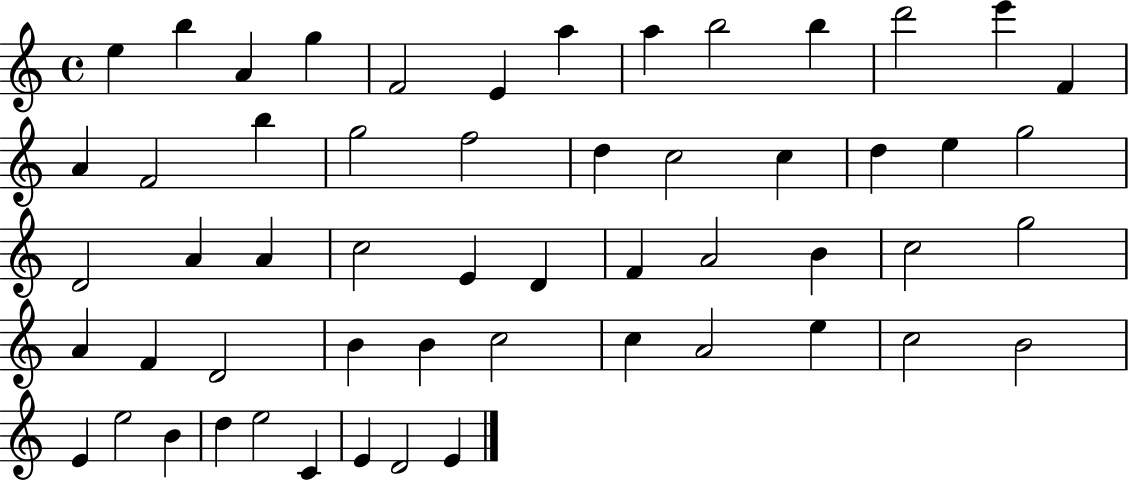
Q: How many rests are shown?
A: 0